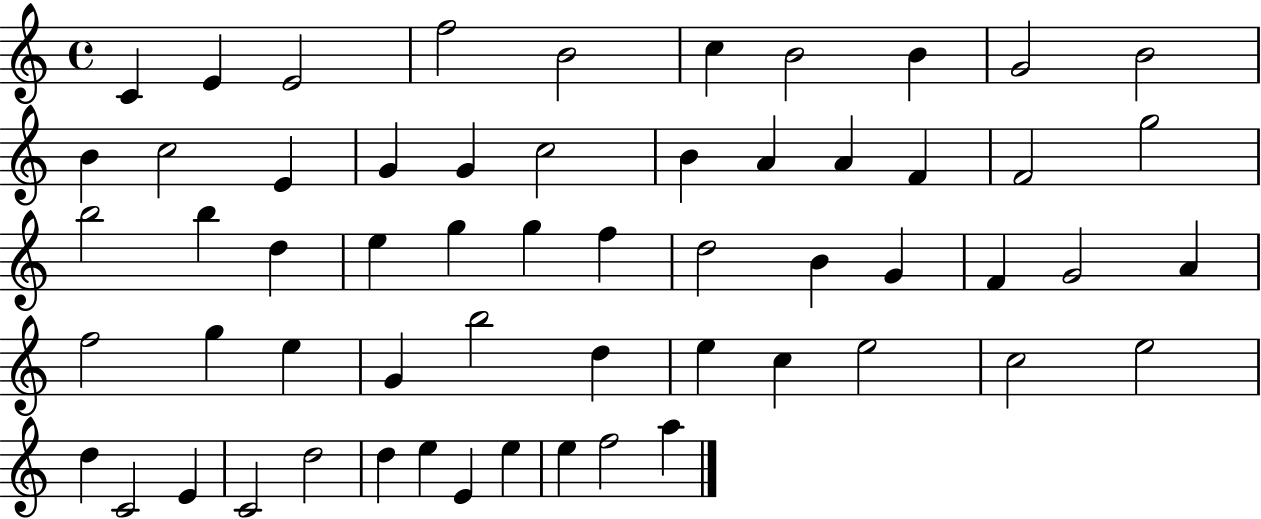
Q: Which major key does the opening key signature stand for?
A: C major